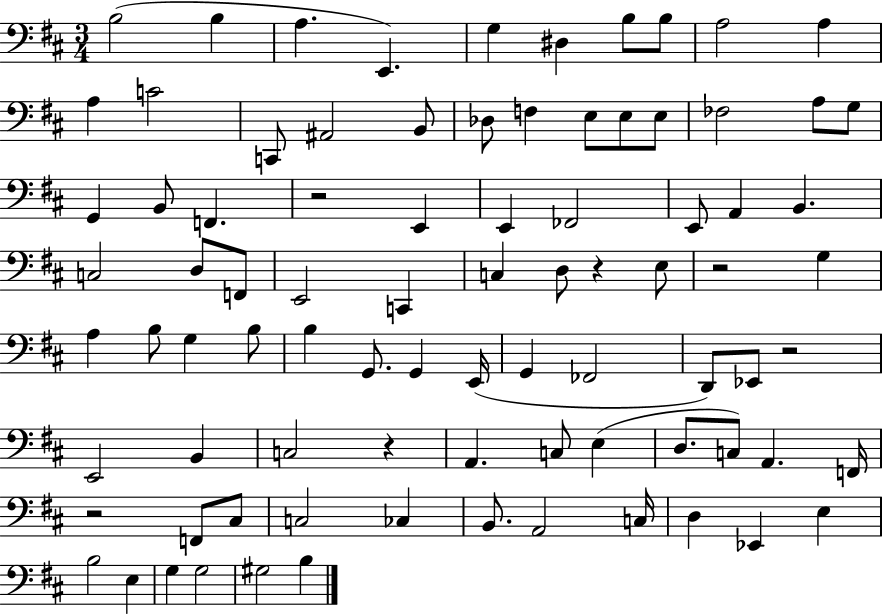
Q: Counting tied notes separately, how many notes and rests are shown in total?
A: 85